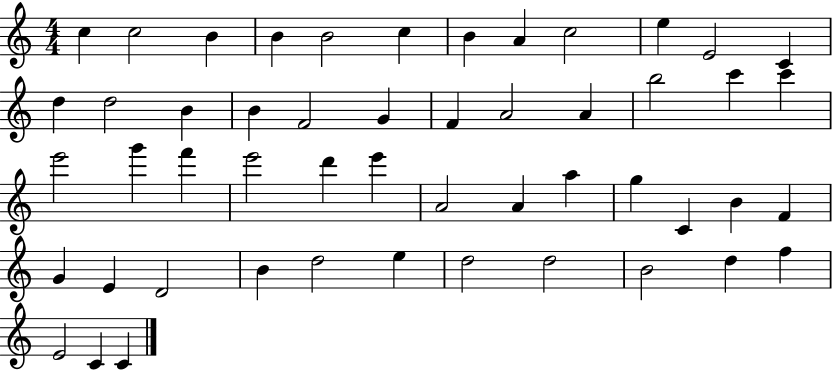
{
  \clef treble
  \numericTimeSignature
  \time 4/4
  \key c \major
  c''4 c''2 b'4 | b'4 b'2 c''4 | b'4 a'4 c''2 | e''4 e'2 c'4 | \break d''4 d''2 b'4 | b'4 f'2 g'4 | f'4 a'2 a'4 | b''2 c'''4 c'''4 | \break e'''2 g'''4 f'''4 | e'''2 d'''4 e'''4 | a'2 a'4 a''4 | g''4 c'4 b'4 f'4 | \break g'4 e'4 d'2 | b'4 d''2 e''4 | d''2 d''2 | b'2 d''4 f''4 | \break e'2 c'4 c'4 | \bar "|."
}